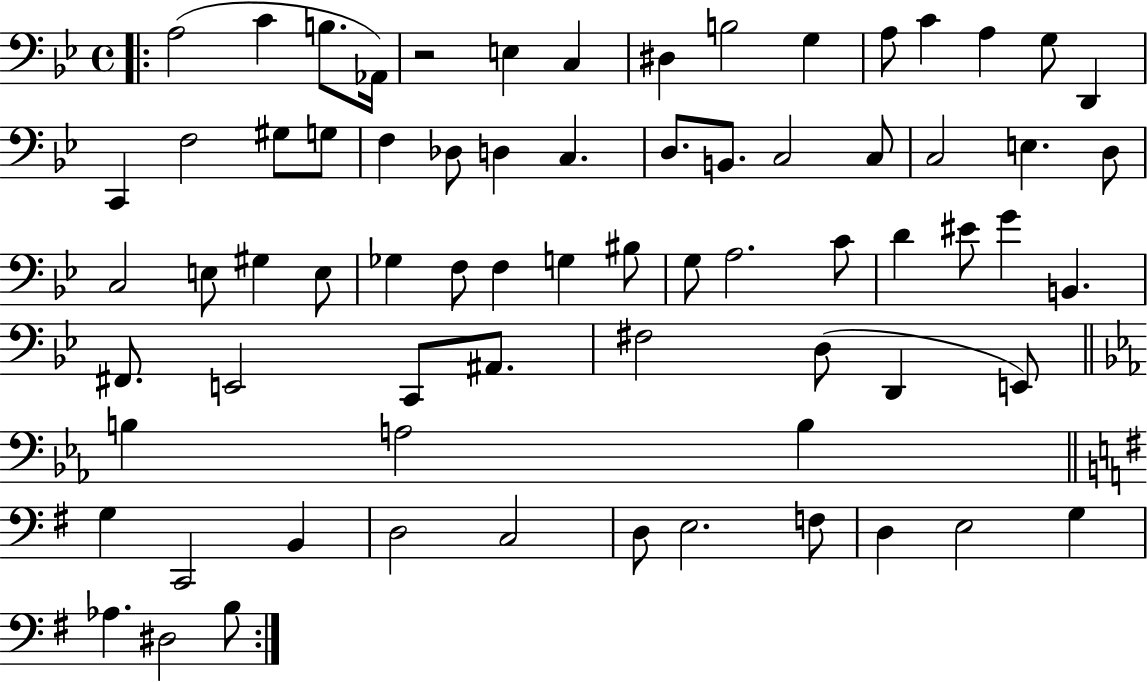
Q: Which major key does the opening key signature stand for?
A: Bb major